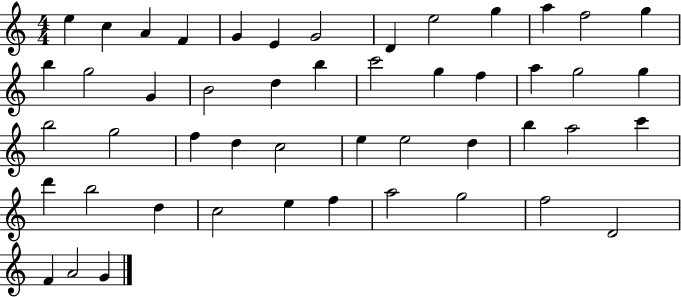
{
  \clef treble
  \numericTimeSignature
  \time 4/4
  \key c \major
  e''4 c''4 a'4 f'4 | g'4 e'4 g'2 | d'4 e''2 g''4 | a''4 f''2 g''4 | \break b''4 g''2 g'4 | b'2 d''4 b''4 | c'''2 g''4 f''4 | a''4 g''2 g''4 | \break b''2 g''2 | f''4 d''4 c''2 | e''4 e''2 d''4 | b''4 a''2 c'''4 | \break d'''4 b''2 d''4 | c''2 e''4 f''4 | a''2 g''2 | f''2 d'2 | \break f'4 a'2 g'4 | \bar "|."
}